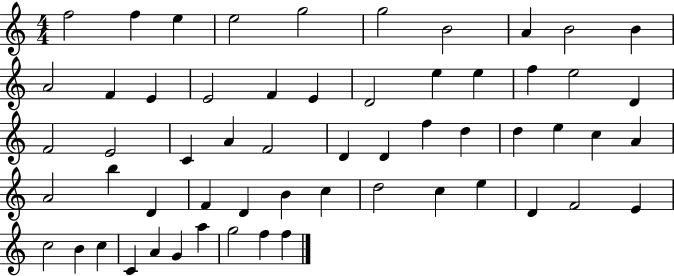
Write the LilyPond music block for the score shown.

{
  \clef treble
  \numericTimeSignature
  \time 4/4
  \key c \major
  f''2 f''4 e''4 | e''2 g''2 | g''2 b'2 | a'4 b'2 b'4 | \break a'2 f'4 e'4 | e'2 f'4 e'4 | d'2 e''4 e''4 | f''4 e''2 d'4 | \break f'2 e'2 | c'4 a'4 f'2 | d'4 d'4 f''4 d''4 | d''4 e''4 c''4 a'4 | \break a'2 b''4 d'4 | f'4 d'4 b'4 c''4 | d''2 c''4 e''4 | d'4 f'2 e'4 | \break c''2 b'4 c''4 | c'4 a'4 g'4 a''4 | g''2 f''4 f''4 | \bar "|."
}